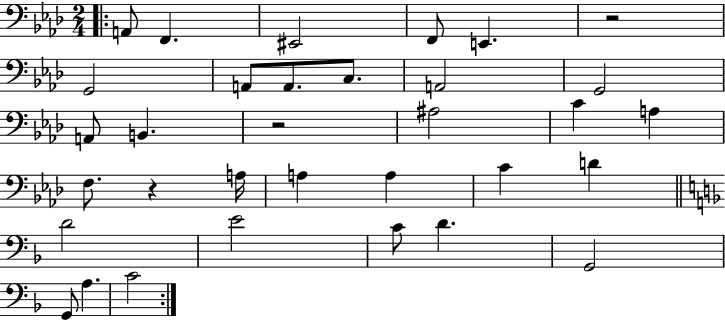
{
  \clef bass
  \numericTimeSignature
  \time 2/4
  \key aes \major
  \repeat volta 2 { \bar ".|:" a,8 f,4. | eis,2 | f,8 e,4. | r2 | \break g,2 | a,8 a,8. c8. | a,2 | g,2 | \break a,8 b,4. | r2 | ais2 | c'4 a4 | \break f8. r4 a16 | a4 a4 | c'4 d'4 | \bar "||" \break \key f \major d'2 | e'2 | c'8 d'4. | g,2 | \break g,8 a4. | c'2 | }
}